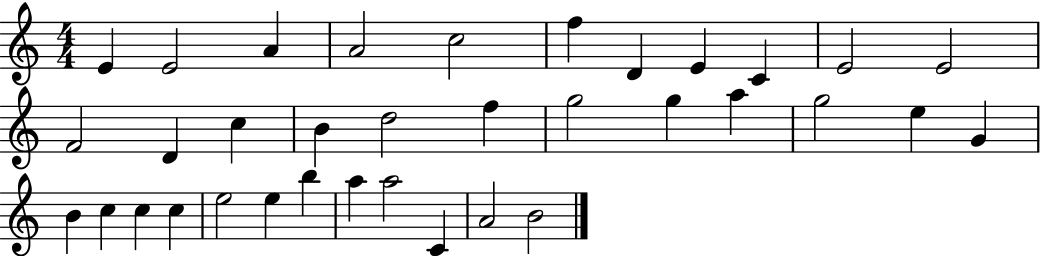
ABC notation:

X:1
T:
M:4/4
L:1/8
K:C
E2 E4 A2 | A4 c4 | f2 D2 E2 C2 | E4 E4 |
F4 D2 c2 | B2 d4 f2 | g4 g2 a2 | g4 e2 G2 |
B2 c2 c2 c2 | e4 e2 b2 | a2 a4 C2 | A4 B4 |]